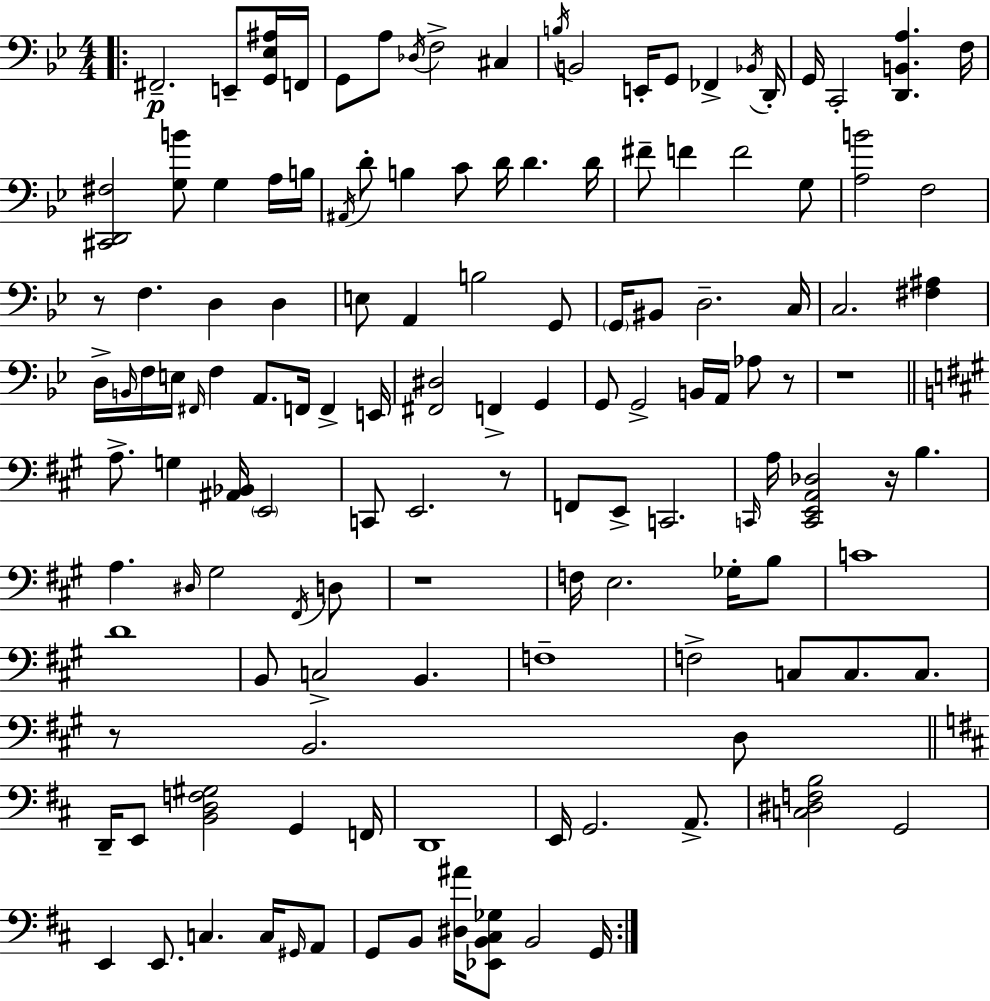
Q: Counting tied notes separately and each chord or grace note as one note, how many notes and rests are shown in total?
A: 133